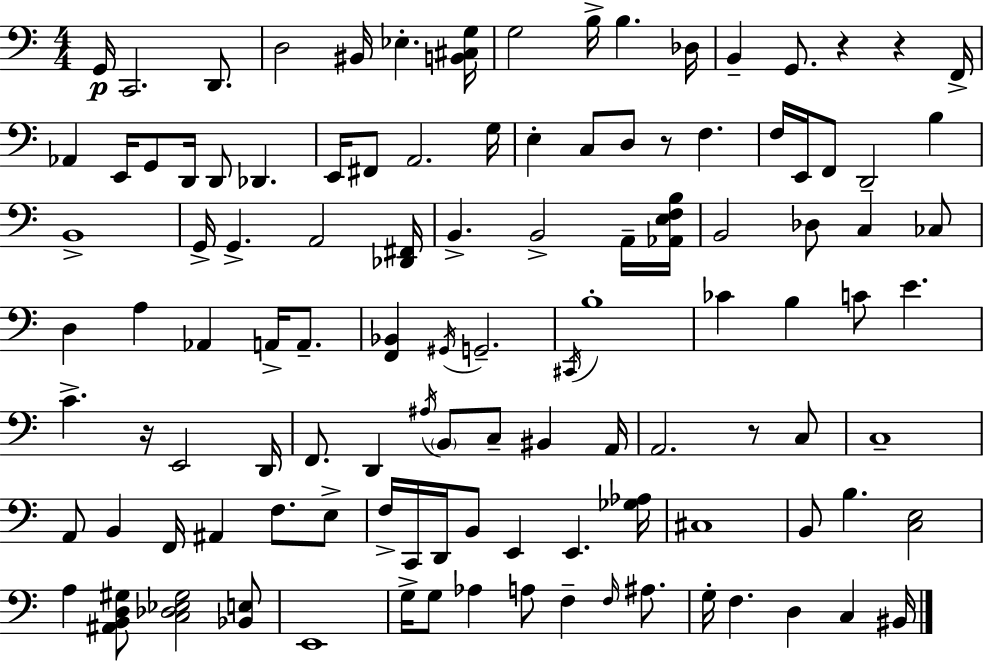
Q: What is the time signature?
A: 4/4